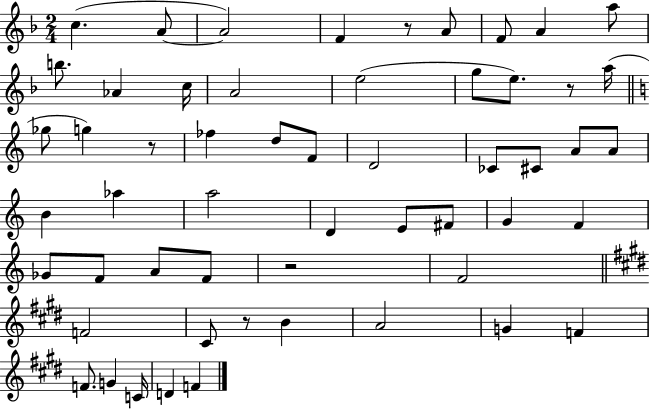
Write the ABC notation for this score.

X:1
T:
M:2/4
L:1/8
K:F
(c3 A- | A4) | F2 z A | F A2 a |
=b3/2 _A2 c/2 | A4 | (e4 | g e3/2) z (a/2 ||
K:C
_g =g2) z | _f2 d =F | D4 | _C ^C A A |
B2 _a2 | a4 | D2 E ^F | G2 F2 |
_G F A F | z4 | F4 ||
K:E
=F4 | C z B2 | A4 | =G2 =F2 |
=F3/2 =G2 =C/2 | =D2 =F2 |]